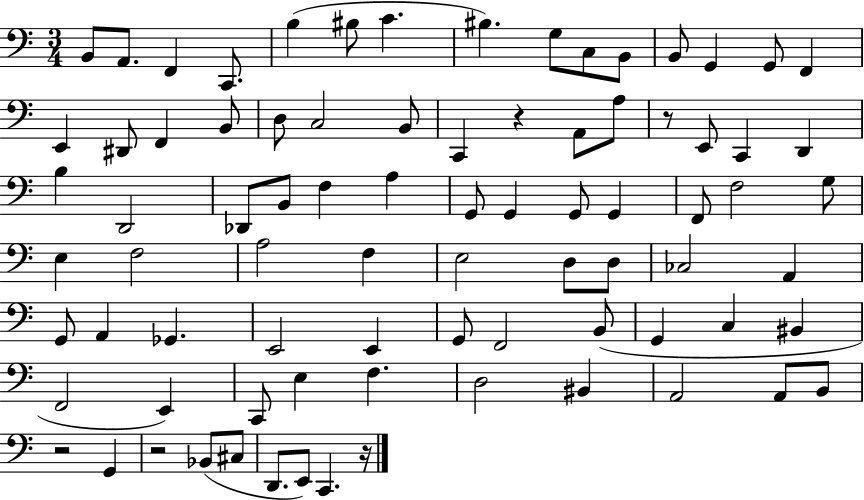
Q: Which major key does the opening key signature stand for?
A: C major